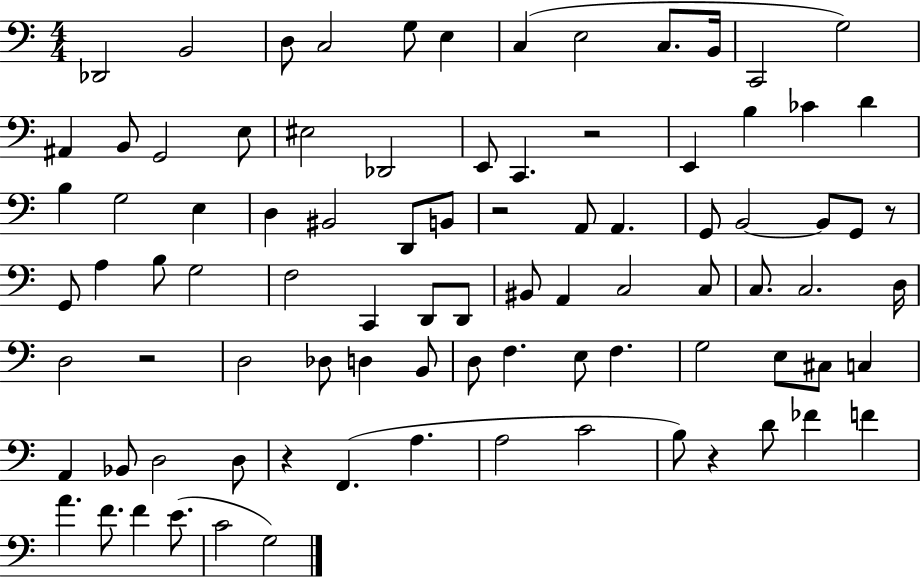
{
  \clef bass
  \numericTimeSignature
  \time 4/4
  \key c \major
  des,2 b,2 | d8 c2 g8 e4 | c4( e2 c8. b,16 | c,2 g2) | \break ais,4 b,8 g,2 e8 | eis2 des,2 | e,8 c,4. r2 | e,4 b4 ces'4 d'4 | \break b4 g2 e4 | d4 bis,2 d,8 b,8 | r2 a,8 a,4. | g,8 b,2~ b,8 g,8 r8 | \break g,8 a4 b8 g2 | f2 c,4 d,8 d,8 | bis,8 a,4 c2 c8 | c8. c2. d16 | \break d2 r2 | d2 des8 d4 b,8 | d8 f4. e8 f4. | g2 e8 cis8 c4 | \break a,4 bes,8 d2 d8 | r4 f,4.( a4. | a2 c'2 | b8) r4 d'8 fes'4 f'4 | \break a'4. f'8. f'4 e'8.( | c'2 g2) | \bar "|."
}